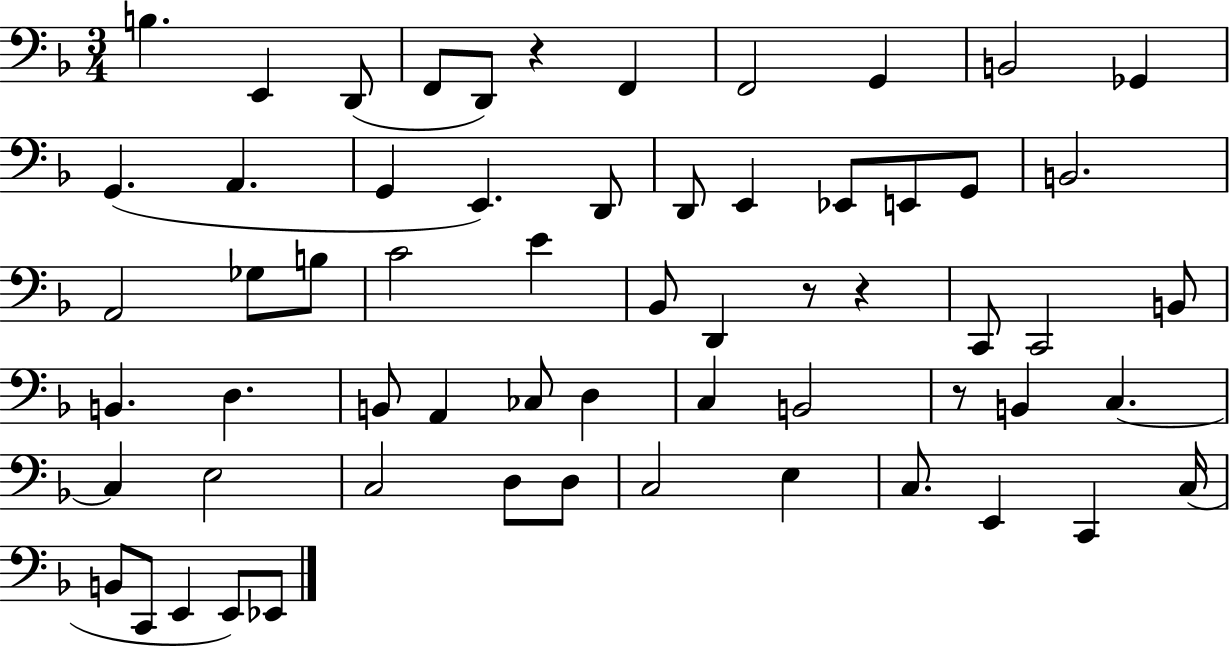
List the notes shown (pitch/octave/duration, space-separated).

B3/q. E2/q D2/e F2/e D2/e R/q F2/q F2/h G2/q B2/h Gb2/q G2/q. A2/q. G2/q E2/q. D2/e D2/e E2/q Eb2/e E2/e G2/e B2/h. A2/h Gb3/e B3/e C4/h E4/q Bb2/e D2/q R/e R/q C2/e C2/h B2/e B2/q. D3/q. B2/e A2/q Cb3/e D3/q C3/q B2/h R/e B2/q C3/q. C3/q E3/h C3/h D3/e D3/e C3/h E3/q C3/e. E2/q C2/q C3/s B2/e C2/e E2/q E2/e Eb2/e